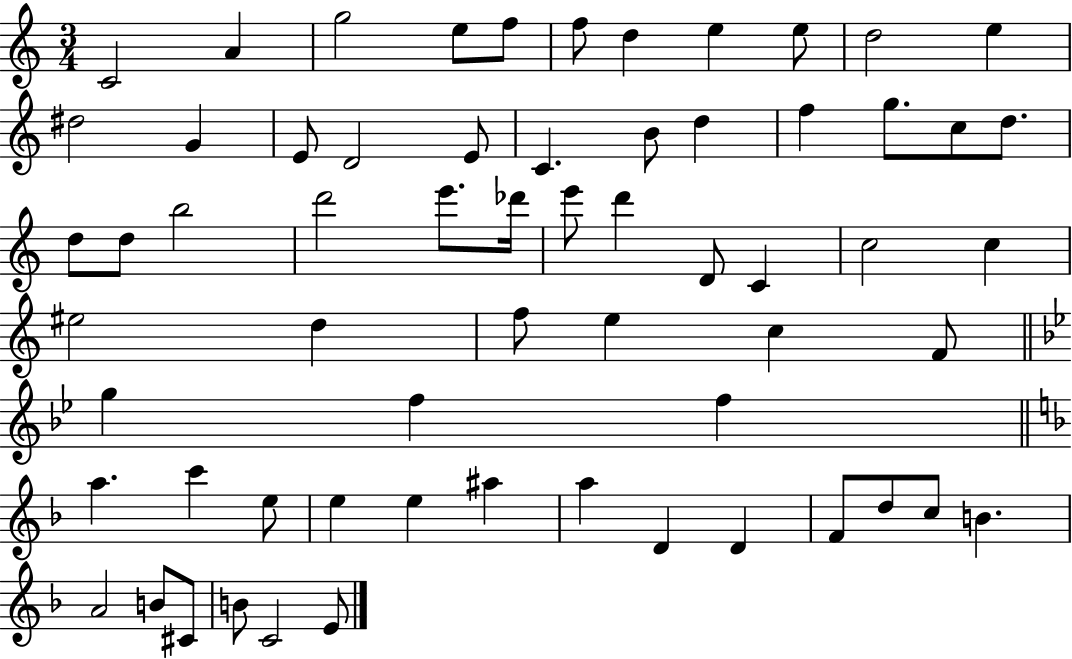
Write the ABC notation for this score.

X:1
T:
M:3/4
L:1/8
K:C
C4 A2 | g4 e f | f d2 e2 e | d4 e2 |
^d4 G2 | E D4 E | C3 B d2 | f2 g3/2 c d3/2 |
d d b4 | d'4 e'3/2 _d'/2 | e' d'2 D C2 | c4 c2 |
^e4 d2 | f e2 c2 F ||
K:Bb
g2 f2 f2 ||
K:F
a3 c'2 e | e2 e2 ^a2 | a2 D2 D2 | F d c =B3 |
A4 =B ^C | =B C4 E |]